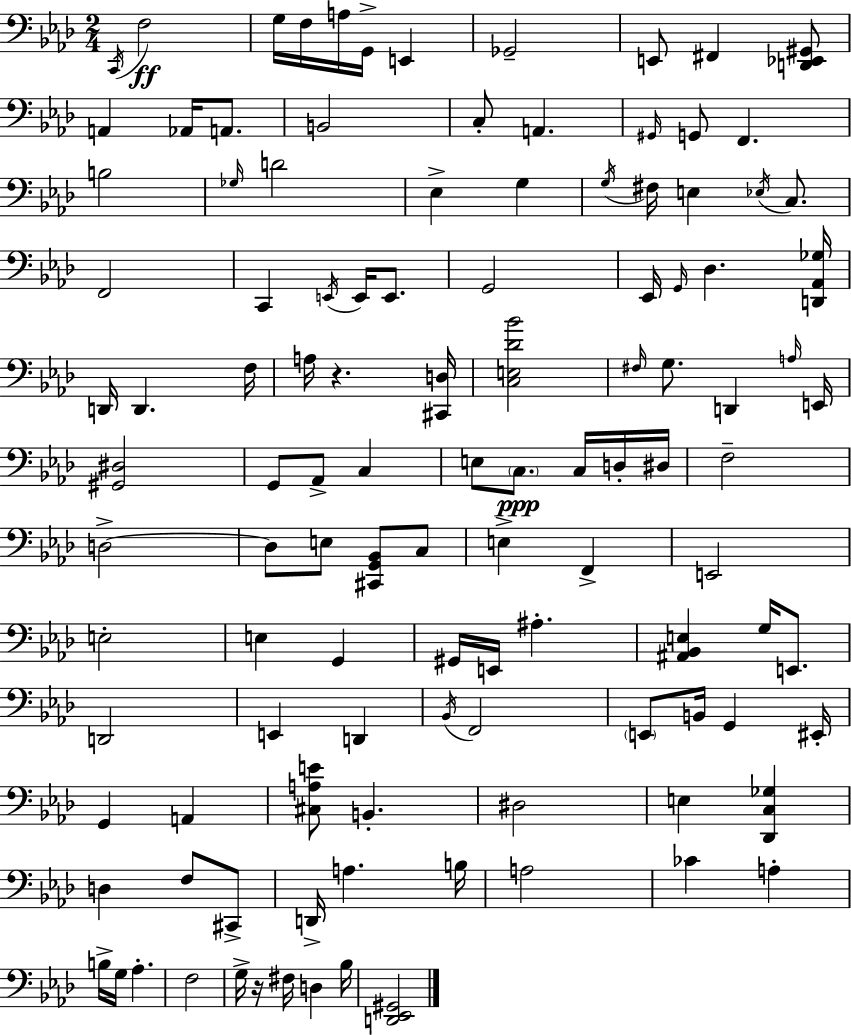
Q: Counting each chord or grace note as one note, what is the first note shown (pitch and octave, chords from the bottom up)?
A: C2